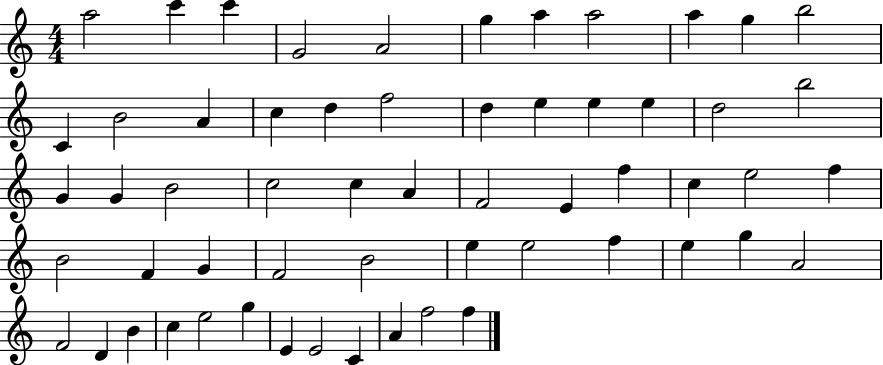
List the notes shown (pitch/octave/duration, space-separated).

A5/h C6/q C6/q G4/h A4/h G5/q A5/q A5/h A5/q G5/q B5/h C4/q B4/h A4/q C5/q D5/q F5/h D5/q E5/q E5/q E5/q D5/h B5/h G4/q G4/q B4/h C5/h C5/q A4/q F4/h E4/q F5/q C5/q E5/h F5/q B4/h F4/q G4/q F4/h B4/h E5/q E5/h F5/q E5/q G5/q A4/h F4/h D4/q B4/q C5/q E5/h G5/q E4/q E4/h C4/q A4/q F5/h F5/q